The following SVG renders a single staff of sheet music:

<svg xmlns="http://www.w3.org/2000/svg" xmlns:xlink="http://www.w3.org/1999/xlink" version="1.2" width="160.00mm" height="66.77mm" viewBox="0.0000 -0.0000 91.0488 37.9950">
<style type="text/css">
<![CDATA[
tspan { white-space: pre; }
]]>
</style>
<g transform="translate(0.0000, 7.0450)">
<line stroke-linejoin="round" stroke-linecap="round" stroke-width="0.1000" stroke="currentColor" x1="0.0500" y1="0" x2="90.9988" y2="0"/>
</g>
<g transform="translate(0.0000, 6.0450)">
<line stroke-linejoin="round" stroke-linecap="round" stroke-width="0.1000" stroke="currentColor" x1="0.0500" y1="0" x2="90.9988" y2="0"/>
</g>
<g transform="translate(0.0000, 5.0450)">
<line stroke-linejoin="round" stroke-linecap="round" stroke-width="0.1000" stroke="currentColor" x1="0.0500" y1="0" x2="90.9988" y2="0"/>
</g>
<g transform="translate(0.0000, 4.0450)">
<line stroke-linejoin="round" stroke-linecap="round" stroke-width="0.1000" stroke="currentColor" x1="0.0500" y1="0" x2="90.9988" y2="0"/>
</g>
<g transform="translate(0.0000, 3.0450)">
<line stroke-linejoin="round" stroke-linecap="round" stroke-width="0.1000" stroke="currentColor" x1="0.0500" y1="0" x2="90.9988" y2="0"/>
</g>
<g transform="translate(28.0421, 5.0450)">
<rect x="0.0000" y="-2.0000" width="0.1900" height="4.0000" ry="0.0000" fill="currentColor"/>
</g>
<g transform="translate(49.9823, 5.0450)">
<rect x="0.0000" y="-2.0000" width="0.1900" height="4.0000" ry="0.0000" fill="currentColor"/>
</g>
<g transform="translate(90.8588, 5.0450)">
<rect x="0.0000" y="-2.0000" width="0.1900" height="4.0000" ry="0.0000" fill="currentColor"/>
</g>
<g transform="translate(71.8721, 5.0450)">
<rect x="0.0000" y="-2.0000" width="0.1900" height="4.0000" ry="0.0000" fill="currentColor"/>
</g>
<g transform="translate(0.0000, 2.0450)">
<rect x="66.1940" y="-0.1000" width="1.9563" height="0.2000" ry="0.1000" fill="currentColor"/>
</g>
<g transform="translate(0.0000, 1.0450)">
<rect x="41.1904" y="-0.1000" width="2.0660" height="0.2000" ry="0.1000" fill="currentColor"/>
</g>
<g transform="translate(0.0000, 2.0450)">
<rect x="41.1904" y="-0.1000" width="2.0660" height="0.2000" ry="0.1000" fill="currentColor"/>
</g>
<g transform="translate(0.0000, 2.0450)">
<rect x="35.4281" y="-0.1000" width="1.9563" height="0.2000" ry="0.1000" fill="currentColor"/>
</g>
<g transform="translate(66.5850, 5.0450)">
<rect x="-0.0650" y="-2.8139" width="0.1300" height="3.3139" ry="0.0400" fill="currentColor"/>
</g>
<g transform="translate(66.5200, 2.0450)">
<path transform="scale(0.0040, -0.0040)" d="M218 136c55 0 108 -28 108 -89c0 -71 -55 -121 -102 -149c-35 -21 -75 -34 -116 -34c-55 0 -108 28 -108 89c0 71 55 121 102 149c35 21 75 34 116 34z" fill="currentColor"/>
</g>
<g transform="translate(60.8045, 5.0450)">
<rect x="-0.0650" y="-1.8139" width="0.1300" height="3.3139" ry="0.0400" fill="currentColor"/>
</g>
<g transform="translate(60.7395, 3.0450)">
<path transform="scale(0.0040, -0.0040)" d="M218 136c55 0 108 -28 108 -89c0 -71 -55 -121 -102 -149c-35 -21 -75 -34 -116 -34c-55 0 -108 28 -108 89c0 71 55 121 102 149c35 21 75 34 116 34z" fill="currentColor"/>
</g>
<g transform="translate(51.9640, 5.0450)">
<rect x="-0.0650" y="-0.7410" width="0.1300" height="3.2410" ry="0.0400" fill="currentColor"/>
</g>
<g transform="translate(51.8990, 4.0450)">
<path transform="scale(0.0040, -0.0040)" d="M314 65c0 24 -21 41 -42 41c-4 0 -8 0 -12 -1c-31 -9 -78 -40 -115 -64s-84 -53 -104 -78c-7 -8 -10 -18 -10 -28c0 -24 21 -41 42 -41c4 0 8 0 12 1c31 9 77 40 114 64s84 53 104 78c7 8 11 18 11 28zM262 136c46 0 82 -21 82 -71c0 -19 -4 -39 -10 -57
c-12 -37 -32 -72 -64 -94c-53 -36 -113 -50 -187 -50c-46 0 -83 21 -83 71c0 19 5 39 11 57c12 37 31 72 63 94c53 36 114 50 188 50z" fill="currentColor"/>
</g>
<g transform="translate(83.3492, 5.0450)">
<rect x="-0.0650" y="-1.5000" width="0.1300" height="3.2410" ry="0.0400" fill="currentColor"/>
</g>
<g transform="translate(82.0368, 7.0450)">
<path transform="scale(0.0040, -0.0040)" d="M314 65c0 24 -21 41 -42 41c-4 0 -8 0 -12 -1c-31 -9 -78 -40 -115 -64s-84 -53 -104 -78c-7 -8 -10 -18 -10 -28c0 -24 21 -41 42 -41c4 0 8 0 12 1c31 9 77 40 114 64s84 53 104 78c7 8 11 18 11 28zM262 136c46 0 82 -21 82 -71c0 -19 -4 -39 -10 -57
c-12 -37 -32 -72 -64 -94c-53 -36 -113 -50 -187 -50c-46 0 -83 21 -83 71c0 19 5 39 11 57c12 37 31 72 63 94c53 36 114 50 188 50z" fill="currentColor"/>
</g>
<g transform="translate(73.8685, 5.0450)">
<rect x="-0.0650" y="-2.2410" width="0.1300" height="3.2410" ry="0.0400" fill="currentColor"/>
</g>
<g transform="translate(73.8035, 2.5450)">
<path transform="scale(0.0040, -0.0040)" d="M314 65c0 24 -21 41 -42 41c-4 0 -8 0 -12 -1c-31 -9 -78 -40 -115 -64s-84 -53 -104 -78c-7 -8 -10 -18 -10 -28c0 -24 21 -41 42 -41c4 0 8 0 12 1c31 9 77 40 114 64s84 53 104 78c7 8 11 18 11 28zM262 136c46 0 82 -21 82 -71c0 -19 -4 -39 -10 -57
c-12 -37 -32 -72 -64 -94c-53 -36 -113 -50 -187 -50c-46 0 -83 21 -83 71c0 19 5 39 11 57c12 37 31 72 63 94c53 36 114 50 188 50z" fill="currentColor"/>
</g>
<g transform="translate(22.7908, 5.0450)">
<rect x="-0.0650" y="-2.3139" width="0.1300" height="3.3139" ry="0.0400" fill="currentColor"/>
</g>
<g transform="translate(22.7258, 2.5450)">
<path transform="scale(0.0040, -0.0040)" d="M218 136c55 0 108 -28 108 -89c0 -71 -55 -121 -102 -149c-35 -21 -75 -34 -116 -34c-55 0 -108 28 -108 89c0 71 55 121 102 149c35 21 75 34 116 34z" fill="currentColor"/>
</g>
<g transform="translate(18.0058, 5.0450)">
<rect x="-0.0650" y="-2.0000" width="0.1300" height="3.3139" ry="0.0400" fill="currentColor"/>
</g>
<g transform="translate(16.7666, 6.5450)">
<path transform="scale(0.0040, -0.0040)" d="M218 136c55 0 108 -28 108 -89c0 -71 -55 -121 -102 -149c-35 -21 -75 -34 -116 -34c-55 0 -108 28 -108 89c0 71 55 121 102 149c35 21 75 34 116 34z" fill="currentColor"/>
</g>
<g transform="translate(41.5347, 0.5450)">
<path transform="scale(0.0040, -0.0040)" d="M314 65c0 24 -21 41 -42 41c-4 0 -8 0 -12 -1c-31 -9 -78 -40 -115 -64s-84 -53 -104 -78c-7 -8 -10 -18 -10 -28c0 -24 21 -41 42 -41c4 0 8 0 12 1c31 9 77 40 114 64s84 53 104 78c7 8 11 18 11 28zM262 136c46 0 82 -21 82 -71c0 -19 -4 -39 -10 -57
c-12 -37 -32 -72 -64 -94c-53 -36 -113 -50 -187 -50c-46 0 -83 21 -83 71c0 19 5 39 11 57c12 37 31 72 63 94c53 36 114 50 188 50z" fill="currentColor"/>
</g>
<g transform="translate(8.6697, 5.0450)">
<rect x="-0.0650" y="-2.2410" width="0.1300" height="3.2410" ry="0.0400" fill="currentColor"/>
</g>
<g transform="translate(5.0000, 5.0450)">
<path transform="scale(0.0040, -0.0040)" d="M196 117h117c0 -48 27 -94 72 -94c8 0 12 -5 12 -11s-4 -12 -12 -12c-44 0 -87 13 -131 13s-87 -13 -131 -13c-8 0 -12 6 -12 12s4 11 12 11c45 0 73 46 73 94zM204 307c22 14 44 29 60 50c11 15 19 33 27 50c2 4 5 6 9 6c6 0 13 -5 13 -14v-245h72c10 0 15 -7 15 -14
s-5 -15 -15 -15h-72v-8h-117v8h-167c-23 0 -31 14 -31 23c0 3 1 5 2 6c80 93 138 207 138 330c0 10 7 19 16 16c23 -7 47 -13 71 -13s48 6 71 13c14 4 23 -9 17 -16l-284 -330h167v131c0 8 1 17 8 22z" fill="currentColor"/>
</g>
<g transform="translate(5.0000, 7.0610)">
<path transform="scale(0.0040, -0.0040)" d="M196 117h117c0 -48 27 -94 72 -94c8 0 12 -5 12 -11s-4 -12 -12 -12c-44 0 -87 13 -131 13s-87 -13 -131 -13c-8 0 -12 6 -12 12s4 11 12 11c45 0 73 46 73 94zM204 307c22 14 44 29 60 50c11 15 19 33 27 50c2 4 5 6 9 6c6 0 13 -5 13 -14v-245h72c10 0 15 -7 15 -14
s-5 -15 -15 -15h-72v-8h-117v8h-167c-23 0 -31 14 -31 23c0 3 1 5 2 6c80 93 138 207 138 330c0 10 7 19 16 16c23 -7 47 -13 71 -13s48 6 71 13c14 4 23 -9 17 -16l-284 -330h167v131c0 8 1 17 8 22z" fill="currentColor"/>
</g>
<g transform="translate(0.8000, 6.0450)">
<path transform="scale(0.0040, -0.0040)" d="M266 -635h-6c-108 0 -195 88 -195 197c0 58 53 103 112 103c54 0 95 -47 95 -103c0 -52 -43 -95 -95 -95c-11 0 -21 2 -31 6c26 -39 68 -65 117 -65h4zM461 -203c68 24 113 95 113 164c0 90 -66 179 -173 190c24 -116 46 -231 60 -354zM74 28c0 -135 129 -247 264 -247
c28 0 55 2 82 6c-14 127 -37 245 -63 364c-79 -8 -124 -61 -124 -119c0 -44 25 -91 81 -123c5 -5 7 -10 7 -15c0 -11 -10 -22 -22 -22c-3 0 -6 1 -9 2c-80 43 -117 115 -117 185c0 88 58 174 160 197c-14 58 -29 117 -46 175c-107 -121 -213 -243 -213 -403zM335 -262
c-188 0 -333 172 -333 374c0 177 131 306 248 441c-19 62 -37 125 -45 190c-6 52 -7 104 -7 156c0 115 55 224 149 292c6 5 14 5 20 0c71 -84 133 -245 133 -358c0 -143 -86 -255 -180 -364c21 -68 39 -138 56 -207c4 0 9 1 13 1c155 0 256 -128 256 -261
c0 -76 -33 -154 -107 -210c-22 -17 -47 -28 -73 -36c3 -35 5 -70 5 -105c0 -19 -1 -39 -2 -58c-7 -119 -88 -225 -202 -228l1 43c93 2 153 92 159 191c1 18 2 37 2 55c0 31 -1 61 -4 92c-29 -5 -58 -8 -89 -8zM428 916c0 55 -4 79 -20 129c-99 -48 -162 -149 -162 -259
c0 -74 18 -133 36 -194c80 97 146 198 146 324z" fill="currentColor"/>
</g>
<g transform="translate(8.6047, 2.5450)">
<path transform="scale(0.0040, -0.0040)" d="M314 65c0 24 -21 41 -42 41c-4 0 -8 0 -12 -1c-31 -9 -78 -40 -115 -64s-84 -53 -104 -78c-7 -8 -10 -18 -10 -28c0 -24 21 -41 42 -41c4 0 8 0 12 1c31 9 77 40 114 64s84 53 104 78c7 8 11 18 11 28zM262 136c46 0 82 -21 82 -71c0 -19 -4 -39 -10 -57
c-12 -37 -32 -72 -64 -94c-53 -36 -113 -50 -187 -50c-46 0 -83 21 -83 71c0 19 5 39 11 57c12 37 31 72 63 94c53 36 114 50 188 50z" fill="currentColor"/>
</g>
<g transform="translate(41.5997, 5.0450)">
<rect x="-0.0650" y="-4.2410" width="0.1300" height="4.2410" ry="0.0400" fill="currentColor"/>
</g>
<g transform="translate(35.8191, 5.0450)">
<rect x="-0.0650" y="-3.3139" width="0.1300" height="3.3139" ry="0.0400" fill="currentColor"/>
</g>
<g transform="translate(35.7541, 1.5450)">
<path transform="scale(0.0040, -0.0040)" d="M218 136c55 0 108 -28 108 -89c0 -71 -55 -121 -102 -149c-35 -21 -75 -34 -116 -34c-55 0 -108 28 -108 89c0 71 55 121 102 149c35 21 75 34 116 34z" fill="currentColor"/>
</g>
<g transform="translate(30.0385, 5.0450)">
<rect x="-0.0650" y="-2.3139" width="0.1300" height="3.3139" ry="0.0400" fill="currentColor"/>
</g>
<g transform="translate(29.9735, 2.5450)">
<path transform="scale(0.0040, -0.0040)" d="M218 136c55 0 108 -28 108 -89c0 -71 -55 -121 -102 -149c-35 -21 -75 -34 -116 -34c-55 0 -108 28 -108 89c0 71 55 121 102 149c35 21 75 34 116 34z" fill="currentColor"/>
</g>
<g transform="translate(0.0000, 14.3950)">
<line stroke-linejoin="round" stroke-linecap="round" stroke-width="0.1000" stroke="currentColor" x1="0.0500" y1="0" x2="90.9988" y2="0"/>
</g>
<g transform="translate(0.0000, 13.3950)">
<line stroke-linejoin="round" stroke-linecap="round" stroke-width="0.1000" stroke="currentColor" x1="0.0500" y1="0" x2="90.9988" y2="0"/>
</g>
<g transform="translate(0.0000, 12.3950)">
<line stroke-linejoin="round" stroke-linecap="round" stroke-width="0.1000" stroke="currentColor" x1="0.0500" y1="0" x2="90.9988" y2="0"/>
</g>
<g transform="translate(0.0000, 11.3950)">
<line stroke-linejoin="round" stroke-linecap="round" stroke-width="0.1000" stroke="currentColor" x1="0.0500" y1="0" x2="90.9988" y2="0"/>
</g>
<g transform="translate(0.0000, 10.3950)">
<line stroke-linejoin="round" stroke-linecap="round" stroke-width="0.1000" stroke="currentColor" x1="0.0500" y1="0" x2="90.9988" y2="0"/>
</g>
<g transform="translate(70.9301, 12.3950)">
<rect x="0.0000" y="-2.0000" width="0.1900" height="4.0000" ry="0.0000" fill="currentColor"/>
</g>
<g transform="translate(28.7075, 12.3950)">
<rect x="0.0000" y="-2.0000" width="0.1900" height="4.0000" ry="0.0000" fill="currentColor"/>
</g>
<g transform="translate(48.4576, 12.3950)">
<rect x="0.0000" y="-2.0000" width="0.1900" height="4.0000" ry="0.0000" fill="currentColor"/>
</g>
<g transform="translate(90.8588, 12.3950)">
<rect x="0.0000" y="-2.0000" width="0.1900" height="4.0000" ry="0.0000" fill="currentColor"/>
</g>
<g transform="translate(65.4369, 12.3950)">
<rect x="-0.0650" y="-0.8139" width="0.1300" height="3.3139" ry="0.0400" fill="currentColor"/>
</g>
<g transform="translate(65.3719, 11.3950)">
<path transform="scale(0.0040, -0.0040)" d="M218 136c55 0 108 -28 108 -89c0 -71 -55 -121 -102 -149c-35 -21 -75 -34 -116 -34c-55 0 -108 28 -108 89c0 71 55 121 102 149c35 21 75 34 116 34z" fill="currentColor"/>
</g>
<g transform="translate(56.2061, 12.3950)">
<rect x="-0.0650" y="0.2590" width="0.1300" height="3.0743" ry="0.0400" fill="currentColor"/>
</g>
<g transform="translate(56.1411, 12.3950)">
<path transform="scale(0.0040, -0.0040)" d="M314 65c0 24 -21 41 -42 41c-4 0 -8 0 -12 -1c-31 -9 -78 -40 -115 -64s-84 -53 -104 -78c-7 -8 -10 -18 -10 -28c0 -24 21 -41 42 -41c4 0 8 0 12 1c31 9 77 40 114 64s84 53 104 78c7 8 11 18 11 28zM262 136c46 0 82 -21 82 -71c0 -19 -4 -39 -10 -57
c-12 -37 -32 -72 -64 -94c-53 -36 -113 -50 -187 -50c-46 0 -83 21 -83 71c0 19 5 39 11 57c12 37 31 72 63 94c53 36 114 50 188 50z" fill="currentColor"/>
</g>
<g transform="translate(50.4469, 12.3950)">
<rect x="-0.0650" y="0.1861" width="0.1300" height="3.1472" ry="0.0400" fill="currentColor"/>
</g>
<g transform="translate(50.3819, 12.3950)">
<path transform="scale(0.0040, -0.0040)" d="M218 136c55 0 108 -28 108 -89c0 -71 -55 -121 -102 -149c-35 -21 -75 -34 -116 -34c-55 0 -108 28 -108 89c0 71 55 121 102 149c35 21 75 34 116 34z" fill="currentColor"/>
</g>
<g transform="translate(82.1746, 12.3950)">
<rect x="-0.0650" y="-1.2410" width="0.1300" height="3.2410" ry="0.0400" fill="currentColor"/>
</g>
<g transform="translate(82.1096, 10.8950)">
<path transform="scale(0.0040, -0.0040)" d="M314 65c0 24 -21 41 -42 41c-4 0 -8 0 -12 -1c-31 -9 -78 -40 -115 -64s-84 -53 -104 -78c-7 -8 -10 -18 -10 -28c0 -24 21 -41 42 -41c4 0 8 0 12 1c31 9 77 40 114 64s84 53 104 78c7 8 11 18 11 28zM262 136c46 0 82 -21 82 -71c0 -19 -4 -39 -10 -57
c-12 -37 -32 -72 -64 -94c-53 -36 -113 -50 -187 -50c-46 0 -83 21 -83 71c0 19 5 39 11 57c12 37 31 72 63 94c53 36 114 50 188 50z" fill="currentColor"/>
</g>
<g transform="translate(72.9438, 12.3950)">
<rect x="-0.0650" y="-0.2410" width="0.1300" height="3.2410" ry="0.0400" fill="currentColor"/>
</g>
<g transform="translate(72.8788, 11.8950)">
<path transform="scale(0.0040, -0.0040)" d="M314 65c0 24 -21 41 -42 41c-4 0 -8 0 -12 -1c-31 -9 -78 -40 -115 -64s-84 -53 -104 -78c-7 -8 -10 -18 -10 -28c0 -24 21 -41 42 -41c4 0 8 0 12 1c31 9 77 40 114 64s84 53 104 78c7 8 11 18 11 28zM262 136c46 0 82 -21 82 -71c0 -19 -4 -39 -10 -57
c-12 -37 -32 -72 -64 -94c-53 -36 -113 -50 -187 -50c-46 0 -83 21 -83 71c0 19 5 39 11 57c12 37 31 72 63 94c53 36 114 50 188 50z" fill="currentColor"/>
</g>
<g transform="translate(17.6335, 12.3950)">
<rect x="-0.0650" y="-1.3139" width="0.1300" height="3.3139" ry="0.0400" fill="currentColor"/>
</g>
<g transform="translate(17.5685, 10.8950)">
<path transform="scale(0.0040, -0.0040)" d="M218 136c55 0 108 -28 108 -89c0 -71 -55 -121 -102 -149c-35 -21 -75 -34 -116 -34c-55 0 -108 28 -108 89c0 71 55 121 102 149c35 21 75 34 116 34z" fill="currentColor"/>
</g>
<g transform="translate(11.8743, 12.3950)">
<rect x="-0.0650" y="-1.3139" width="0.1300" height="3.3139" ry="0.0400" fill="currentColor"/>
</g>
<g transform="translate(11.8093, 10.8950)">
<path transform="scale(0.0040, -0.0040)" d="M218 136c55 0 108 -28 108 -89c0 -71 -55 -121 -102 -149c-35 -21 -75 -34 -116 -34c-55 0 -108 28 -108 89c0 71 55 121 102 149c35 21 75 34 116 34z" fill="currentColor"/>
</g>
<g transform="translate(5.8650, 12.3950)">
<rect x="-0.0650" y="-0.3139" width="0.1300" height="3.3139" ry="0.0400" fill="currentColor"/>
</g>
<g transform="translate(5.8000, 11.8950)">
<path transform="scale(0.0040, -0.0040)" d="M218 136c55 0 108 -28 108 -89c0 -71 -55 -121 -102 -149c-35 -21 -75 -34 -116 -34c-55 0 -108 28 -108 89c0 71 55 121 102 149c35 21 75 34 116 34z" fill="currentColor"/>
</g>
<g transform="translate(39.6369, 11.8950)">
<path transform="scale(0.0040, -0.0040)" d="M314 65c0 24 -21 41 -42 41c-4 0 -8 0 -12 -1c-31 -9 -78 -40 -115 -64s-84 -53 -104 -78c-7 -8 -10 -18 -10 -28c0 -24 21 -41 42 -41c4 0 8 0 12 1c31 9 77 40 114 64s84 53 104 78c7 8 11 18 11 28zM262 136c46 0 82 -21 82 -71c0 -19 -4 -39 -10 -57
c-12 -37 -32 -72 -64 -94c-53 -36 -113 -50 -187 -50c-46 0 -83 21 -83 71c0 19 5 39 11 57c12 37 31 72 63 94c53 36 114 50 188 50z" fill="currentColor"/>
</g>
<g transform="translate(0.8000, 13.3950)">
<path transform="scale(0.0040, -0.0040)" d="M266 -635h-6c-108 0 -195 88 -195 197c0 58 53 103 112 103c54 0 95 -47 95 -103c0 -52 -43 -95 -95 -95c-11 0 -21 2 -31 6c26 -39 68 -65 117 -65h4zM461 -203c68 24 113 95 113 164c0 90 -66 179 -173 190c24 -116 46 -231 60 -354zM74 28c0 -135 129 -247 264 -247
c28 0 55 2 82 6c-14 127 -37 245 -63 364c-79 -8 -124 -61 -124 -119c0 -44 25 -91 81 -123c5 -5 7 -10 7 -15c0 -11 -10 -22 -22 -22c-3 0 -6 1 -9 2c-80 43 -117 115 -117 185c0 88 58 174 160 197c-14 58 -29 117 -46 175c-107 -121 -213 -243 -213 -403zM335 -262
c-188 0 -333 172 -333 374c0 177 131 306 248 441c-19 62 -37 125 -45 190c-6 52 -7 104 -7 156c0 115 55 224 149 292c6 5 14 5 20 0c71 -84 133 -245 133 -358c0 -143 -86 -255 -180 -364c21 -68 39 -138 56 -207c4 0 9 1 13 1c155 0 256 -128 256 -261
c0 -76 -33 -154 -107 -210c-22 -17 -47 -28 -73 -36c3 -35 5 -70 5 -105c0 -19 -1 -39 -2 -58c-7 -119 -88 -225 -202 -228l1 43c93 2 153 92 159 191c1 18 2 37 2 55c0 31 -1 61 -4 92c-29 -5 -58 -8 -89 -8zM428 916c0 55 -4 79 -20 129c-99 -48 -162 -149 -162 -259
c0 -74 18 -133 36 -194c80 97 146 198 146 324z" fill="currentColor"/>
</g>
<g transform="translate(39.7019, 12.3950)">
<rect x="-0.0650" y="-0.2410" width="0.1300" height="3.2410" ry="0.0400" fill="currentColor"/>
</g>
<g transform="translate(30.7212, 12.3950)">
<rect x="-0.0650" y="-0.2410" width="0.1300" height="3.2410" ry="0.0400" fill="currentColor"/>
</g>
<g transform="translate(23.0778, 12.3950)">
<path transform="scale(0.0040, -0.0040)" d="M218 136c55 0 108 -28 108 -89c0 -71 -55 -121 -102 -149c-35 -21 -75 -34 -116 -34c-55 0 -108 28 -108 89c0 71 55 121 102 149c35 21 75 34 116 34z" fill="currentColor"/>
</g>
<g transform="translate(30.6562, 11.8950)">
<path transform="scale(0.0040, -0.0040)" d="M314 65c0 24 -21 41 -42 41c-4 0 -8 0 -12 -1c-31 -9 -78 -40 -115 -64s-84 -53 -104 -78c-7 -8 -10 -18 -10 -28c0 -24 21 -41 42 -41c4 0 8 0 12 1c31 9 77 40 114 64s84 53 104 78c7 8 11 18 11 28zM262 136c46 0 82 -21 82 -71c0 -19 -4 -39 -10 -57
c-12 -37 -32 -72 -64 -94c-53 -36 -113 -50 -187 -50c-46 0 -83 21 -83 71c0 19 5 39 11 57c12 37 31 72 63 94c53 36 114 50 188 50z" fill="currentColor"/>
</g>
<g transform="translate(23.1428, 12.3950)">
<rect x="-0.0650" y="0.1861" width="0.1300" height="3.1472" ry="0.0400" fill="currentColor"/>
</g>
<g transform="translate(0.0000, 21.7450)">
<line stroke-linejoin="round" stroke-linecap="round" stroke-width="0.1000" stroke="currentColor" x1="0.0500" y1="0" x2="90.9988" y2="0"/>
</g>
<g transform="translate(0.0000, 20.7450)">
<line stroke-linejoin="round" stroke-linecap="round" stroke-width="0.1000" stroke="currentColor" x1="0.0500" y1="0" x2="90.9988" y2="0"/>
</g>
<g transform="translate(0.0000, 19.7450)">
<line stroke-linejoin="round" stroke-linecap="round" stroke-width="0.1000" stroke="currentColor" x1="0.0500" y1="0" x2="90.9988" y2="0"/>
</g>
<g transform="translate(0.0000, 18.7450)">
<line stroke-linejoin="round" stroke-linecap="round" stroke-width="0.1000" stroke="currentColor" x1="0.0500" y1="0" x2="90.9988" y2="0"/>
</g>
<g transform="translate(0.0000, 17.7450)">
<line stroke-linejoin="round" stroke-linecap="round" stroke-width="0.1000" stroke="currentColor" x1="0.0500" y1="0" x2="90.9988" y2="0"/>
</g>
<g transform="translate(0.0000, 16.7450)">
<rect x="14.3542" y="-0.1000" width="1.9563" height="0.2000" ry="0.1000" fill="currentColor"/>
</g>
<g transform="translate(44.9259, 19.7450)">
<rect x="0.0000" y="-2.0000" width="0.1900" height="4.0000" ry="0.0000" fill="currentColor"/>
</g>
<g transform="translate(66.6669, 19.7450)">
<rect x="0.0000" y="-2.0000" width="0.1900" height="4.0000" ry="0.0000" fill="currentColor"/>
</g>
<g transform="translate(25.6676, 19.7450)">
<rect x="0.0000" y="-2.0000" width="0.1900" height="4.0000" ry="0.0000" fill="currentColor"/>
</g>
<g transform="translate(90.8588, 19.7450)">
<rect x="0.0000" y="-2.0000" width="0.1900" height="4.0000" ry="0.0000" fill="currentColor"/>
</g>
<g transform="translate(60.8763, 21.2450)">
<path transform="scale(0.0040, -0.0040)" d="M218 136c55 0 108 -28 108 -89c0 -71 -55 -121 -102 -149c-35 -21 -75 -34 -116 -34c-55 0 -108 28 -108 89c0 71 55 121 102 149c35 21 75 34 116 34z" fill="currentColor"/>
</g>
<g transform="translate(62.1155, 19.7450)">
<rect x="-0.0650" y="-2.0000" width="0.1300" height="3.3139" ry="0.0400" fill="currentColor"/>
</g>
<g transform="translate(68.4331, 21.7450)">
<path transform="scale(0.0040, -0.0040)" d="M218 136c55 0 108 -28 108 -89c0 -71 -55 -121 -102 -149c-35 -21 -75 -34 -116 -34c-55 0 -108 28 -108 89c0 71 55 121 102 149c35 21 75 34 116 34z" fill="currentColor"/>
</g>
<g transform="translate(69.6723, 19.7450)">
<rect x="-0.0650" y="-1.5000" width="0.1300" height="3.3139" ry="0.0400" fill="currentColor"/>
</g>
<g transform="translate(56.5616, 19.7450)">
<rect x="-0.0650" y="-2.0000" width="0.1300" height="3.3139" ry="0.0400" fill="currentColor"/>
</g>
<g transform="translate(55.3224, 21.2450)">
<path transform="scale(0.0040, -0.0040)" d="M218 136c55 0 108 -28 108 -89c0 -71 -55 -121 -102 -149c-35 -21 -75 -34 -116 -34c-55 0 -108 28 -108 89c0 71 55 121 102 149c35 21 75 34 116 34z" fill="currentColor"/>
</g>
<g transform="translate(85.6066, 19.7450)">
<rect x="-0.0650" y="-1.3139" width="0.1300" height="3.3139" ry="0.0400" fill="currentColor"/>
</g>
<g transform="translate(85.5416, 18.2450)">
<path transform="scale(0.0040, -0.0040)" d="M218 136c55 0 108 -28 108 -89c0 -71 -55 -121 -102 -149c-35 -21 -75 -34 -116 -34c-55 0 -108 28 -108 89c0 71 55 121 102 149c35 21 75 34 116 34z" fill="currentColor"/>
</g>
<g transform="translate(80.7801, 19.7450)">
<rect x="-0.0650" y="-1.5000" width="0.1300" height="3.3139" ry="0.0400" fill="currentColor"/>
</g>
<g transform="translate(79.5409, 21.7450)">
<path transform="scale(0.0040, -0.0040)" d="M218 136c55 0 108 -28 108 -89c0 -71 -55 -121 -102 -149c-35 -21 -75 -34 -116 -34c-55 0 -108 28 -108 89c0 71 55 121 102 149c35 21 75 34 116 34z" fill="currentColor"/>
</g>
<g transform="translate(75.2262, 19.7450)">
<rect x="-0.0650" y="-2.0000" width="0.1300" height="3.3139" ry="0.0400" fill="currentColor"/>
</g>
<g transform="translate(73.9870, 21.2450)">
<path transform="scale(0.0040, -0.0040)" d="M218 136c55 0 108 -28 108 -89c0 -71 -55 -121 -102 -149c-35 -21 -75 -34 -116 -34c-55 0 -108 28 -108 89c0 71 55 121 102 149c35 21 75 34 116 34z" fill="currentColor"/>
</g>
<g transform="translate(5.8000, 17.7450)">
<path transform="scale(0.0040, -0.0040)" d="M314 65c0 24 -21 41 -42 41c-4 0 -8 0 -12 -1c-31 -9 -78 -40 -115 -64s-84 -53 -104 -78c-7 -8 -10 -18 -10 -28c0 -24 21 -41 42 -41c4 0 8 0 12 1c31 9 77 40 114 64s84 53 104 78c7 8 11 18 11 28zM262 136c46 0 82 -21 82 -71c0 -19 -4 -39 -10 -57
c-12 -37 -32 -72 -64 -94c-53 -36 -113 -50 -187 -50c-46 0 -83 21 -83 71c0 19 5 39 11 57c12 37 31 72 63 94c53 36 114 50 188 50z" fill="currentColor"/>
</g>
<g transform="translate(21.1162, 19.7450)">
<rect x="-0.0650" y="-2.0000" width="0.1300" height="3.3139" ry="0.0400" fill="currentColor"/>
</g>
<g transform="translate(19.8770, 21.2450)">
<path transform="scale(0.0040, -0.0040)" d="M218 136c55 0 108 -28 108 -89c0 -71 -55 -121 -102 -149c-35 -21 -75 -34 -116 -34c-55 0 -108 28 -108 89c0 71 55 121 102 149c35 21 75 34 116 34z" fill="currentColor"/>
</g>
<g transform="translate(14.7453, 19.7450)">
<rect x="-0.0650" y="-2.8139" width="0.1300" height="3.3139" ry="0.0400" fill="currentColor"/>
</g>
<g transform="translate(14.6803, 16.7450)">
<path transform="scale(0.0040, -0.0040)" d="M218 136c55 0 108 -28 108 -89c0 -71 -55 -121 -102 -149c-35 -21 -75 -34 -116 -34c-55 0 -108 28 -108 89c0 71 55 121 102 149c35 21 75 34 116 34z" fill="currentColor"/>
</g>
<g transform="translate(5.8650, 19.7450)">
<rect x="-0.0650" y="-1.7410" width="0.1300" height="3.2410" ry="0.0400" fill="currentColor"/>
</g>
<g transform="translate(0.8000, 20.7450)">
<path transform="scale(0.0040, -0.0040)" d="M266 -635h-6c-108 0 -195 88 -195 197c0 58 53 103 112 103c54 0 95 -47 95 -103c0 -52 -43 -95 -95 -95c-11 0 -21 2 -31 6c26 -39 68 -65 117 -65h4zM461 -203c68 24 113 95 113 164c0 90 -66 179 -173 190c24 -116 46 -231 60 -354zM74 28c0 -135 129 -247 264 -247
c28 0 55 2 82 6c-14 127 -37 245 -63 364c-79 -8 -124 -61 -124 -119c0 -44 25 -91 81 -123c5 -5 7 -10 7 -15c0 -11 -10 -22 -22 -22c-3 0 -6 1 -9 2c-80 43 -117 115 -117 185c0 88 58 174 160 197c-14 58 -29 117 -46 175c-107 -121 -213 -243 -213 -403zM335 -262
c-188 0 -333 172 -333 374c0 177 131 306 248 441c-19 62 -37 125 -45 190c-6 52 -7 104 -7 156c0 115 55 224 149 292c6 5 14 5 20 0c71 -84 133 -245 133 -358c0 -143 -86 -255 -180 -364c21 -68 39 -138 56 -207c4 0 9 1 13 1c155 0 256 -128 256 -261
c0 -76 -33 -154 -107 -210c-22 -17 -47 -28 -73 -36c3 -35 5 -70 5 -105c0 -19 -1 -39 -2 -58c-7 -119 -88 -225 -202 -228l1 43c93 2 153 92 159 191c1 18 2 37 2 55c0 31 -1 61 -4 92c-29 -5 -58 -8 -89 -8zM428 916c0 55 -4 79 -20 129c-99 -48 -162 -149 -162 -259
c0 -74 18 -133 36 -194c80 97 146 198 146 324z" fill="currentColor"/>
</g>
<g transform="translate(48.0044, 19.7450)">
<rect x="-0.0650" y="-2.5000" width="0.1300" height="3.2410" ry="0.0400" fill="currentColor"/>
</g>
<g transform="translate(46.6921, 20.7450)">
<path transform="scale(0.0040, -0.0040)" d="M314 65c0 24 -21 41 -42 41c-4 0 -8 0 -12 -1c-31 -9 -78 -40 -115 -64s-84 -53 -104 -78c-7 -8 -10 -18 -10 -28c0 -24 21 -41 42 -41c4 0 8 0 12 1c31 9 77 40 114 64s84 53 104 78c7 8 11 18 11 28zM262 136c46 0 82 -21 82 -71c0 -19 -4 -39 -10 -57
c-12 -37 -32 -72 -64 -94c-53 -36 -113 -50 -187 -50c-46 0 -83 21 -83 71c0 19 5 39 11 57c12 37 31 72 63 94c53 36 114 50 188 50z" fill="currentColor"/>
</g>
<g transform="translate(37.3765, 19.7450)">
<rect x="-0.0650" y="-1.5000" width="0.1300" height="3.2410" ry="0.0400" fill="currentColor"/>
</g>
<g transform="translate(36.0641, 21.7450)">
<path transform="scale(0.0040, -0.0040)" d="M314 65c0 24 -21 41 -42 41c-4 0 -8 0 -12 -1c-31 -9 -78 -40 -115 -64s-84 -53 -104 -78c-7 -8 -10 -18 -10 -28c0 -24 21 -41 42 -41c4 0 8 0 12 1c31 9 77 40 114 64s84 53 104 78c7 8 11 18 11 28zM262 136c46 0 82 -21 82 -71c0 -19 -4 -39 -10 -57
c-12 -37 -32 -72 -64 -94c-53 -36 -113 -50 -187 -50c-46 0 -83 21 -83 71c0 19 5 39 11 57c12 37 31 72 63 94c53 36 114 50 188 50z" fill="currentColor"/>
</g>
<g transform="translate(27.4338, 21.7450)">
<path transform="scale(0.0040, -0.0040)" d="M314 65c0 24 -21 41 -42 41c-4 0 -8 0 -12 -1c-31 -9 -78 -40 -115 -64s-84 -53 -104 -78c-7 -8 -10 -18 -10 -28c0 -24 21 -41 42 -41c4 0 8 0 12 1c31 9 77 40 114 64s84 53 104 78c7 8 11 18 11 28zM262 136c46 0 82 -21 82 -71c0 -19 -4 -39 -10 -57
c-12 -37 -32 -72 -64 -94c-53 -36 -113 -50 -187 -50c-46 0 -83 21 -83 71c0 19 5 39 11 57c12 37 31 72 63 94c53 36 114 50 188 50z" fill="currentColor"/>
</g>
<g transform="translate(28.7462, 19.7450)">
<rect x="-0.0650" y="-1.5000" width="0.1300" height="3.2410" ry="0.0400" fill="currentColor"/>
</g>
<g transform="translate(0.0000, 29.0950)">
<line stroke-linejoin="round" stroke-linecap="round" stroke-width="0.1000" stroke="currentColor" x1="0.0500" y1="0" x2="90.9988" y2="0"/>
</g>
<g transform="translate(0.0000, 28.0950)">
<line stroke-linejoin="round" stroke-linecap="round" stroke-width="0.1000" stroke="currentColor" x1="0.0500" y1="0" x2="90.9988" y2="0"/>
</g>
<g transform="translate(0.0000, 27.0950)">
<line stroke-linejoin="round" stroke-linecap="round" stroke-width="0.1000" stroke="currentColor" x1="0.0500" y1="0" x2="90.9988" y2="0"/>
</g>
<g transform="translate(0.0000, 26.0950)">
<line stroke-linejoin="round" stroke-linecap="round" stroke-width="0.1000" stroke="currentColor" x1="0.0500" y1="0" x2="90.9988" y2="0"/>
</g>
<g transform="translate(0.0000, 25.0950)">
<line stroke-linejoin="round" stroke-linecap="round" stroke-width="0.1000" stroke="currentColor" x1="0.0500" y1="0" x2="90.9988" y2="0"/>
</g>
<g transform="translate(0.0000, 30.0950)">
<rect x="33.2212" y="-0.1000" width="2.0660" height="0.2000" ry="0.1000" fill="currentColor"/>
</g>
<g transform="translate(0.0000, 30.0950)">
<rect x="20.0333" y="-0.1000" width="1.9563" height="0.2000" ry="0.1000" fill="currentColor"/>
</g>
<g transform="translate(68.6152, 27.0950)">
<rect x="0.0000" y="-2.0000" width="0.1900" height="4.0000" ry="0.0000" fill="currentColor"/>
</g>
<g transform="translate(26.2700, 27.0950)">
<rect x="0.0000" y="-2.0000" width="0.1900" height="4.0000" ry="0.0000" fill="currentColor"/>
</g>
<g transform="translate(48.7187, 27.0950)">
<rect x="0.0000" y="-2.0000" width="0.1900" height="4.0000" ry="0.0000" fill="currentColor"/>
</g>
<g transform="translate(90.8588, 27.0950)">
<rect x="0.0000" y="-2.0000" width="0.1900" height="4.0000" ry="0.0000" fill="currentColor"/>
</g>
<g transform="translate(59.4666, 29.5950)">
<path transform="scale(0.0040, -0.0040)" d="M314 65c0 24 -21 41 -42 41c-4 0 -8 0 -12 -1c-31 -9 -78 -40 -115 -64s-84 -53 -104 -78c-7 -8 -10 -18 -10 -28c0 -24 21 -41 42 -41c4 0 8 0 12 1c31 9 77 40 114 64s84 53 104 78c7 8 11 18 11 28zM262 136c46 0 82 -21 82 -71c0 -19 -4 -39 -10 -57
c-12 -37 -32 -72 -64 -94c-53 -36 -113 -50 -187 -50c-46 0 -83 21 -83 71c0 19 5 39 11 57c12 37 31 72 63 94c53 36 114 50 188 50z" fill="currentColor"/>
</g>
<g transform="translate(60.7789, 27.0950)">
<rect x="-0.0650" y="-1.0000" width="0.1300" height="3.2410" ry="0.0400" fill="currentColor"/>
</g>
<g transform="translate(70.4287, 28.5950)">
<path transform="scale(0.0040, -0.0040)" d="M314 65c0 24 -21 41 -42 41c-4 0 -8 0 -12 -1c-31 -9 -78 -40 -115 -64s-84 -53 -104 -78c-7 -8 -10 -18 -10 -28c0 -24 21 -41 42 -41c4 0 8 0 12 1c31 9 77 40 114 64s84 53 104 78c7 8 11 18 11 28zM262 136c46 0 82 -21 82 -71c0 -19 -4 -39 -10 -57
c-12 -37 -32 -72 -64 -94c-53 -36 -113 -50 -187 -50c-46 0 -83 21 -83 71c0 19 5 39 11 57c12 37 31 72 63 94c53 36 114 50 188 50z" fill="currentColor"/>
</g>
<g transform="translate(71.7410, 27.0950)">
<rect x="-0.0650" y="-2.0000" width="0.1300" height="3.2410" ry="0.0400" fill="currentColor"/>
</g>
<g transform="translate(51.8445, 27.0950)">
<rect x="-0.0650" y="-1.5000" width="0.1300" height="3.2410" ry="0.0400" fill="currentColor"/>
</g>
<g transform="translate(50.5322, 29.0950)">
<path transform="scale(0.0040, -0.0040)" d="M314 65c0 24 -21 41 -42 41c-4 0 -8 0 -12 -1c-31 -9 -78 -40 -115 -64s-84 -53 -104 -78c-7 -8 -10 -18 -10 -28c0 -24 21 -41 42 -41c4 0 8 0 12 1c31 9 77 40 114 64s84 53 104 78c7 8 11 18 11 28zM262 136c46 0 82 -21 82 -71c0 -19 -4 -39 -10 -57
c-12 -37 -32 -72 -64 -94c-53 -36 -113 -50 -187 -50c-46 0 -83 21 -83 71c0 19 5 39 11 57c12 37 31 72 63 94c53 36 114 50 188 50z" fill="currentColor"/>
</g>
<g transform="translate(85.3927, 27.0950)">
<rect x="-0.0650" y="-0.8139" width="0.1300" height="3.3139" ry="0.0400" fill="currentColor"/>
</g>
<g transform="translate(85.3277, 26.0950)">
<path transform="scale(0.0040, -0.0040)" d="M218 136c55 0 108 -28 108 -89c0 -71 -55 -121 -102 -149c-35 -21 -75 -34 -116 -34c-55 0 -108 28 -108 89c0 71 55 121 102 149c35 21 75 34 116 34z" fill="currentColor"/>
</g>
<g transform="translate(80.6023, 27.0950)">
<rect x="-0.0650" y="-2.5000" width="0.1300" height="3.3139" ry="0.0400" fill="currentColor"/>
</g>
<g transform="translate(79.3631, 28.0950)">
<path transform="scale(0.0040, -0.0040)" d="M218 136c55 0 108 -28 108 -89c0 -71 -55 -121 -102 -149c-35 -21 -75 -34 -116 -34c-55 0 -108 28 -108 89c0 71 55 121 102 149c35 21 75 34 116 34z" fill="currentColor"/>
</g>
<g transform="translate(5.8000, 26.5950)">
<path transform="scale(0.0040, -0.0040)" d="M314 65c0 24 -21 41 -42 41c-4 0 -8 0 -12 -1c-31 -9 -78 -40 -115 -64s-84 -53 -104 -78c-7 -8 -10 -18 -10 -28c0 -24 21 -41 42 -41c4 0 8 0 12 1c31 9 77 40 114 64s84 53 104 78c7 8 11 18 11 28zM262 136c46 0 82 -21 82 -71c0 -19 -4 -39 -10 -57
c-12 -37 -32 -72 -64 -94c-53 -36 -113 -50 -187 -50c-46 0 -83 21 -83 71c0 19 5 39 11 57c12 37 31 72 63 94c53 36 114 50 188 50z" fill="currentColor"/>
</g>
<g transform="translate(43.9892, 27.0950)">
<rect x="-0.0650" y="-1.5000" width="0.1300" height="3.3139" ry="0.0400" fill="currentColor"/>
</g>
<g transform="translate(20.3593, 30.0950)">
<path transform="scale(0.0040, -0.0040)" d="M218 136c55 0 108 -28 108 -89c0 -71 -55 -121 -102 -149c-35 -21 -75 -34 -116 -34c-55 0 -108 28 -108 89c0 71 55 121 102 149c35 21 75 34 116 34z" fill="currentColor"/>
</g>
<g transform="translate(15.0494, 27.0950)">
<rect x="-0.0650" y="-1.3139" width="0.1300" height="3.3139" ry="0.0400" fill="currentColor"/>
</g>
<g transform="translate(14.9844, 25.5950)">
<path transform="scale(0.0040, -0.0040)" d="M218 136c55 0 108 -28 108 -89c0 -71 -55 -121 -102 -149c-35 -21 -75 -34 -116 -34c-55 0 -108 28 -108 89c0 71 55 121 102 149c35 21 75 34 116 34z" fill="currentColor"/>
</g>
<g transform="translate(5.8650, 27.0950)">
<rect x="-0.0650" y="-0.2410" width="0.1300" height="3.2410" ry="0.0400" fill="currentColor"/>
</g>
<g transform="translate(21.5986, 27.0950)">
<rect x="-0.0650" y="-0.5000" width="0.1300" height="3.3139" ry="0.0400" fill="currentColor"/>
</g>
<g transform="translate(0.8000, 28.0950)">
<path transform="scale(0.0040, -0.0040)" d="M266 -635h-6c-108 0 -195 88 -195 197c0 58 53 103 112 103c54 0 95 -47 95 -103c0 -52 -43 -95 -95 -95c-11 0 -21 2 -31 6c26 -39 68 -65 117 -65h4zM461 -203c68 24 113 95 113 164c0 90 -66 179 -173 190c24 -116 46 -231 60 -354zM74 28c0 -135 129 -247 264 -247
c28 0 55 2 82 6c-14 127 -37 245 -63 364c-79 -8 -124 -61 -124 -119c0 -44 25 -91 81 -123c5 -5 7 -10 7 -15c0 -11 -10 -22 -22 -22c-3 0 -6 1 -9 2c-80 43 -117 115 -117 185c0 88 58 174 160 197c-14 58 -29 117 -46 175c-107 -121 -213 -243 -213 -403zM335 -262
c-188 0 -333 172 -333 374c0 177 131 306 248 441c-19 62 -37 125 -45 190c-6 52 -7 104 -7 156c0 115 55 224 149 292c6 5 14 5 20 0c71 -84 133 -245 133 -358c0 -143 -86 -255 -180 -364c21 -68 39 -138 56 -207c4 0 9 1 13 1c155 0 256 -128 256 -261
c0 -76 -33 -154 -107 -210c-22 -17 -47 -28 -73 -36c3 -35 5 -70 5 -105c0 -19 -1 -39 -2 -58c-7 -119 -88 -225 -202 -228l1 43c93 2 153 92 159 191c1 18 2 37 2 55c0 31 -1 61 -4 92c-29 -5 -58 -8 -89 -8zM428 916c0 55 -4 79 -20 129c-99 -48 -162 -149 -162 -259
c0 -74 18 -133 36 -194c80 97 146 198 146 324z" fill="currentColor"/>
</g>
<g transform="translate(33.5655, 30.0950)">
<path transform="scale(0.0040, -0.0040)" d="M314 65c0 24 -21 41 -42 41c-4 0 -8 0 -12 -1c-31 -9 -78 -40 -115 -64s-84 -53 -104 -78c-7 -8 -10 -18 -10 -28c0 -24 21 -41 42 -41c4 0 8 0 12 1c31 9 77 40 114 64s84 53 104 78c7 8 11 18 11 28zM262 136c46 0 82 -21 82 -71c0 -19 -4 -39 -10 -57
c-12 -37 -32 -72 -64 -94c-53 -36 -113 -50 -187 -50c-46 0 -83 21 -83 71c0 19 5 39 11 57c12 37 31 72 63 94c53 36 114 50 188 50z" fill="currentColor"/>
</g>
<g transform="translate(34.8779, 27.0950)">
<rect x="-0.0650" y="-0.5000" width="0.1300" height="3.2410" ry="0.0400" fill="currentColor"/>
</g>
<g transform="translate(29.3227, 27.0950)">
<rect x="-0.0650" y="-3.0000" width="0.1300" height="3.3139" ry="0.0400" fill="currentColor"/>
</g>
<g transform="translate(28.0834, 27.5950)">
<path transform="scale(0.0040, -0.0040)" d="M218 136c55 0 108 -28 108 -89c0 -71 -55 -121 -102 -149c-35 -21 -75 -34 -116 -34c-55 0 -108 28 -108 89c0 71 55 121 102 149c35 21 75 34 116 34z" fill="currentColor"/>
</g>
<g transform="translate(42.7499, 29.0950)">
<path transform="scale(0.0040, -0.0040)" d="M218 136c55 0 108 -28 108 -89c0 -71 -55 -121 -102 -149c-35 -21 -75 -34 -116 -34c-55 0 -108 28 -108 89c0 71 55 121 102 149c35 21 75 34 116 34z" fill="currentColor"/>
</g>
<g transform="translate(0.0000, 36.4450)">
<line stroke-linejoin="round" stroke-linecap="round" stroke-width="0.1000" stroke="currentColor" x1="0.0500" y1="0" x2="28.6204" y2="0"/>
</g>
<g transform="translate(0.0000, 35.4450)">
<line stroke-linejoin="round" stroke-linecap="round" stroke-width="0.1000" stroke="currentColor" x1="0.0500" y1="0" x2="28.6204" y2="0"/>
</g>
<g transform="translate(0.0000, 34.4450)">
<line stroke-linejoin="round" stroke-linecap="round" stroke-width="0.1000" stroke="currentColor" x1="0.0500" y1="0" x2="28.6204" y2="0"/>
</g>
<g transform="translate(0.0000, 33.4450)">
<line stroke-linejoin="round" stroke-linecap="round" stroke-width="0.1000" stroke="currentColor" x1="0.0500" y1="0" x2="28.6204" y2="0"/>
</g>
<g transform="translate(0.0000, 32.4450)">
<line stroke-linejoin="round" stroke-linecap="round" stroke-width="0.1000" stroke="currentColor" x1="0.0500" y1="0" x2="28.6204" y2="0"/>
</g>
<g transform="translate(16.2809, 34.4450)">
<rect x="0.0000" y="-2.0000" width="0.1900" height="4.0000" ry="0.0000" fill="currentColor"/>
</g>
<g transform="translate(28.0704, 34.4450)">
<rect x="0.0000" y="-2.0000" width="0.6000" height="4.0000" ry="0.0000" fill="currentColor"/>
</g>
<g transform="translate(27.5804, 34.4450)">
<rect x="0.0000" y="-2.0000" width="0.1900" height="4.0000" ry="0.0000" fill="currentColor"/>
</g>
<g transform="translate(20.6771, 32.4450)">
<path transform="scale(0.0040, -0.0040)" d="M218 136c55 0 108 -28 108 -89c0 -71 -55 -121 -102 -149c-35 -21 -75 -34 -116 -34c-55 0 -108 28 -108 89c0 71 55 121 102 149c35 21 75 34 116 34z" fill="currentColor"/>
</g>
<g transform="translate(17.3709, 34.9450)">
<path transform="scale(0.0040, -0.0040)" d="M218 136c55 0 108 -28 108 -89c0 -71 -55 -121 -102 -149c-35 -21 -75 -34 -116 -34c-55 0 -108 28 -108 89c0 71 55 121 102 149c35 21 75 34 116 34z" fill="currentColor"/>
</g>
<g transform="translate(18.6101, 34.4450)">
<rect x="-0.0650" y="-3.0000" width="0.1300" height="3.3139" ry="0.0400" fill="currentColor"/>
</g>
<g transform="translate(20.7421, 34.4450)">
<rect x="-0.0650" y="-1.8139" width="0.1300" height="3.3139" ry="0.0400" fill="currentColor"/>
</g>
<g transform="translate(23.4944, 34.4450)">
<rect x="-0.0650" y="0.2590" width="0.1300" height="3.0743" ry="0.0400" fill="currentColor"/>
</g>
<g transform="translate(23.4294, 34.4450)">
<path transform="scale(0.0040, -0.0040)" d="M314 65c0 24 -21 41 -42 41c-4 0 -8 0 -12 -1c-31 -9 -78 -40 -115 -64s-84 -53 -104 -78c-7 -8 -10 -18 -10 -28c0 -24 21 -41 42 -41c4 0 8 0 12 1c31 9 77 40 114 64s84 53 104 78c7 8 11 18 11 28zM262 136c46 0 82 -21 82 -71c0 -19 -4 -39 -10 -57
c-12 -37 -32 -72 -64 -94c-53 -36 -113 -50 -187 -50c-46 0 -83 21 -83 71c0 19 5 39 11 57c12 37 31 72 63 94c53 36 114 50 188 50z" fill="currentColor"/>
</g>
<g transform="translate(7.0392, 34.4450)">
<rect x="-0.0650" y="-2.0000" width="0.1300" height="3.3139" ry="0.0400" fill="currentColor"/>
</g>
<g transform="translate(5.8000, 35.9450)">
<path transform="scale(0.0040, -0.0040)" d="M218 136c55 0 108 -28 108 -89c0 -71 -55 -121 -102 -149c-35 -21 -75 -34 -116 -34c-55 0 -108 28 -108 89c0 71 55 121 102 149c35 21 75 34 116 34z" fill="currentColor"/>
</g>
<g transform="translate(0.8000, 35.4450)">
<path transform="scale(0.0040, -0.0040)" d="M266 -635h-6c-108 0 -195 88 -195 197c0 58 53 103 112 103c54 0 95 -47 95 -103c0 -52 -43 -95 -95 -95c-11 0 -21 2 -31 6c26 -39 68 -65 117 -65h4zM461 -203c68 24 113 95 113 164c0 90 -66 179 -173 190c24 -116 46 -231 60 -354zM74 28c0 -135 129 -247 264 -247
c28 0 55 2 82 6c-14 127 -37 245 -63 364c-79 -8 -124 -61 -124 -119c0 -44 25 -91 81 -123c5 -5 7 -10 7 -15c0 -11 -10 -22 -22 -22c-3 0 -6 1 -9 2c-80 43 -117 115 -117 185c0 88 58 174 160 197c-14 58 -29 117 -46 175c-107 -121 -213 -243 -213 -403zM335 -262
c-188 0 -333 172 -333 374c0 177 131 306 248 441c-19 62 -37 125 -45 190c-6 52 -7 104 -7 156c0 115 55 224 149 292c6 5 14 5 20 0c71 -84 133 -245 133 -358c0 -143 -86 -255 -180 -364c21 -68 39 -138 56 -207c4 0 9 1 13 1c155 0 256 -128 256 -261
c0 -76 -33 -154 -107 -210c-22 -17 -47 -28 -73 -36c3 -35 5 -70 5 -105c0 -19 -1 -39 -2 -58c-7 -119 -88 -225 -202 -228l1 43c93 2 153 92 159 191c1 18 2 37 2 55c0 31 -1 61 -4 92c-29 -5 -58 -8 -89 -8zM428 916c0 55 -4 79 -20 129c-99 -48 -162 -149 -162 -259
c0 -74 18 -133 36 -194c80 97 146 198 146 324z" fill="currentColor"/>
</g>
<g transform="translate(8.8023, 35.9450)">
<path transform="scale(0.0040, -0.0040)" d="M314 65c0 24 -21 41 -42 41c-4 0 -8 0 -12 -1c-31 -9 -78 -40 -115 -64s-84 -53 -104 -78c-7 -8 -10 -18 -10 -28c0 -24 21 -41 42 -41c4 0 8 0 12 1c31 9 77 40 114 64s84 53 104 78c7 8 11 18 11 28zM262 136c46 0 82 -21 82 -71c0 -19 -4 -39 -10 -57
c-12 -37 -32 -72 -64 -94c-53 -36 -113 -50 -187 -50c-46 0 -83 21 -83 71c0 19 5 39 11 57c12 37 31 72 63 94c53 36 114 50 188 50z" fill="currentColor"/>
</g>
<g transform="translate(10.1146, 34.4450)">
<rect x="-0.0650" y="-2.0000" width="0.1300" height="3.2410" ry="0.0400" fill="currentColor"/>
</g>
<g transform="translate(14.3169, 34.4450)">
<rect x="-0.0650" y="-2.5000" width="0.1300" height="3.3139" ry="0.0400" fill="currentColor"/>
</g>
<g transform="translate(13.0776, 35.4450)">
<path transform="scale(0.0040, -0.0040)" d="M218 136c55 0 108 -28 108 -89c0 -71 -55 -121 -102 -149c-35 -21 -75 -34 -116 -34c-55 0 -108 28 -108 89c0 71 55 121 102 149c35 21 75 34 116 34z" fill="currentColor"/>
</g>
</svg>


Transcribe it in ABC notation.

X:1
T:
M:4/4
L:1/8
K:C
g4 F2 g2 | g2 b2 d'4 | d4 f2 a2 | g4 E4 |
c2 e2 e2 B2 | c4 c4 | B2 B4 d2 | c4 e4 |
f4 a2 F2 | E4 E4 | G4 F2 F2 | E2 F2 E2 e2 |
c4 e2 C2 | A2 C4 E2 | E4 D4 | F4 G2 d2 |
F2 F4 G2 | A2 f2 B4 |]